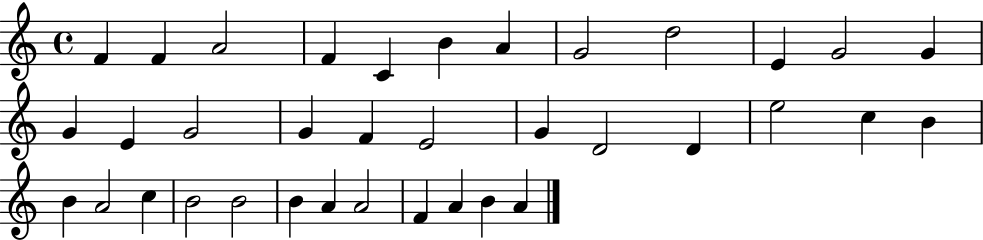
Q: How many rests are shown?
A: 0